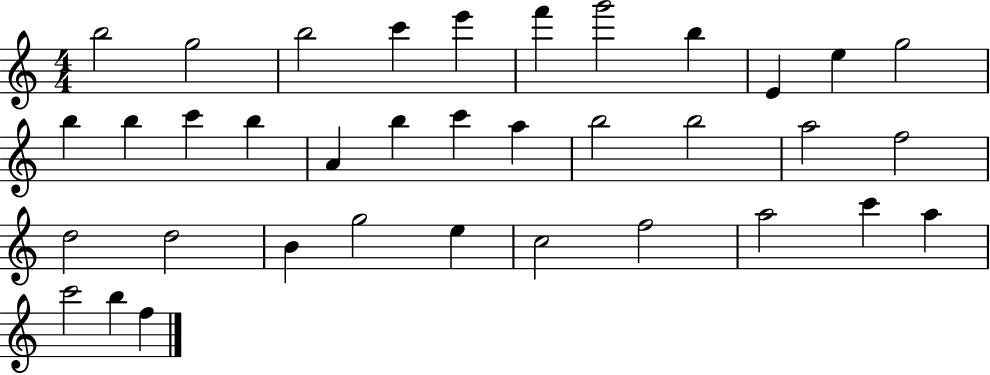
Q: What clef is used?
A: treble